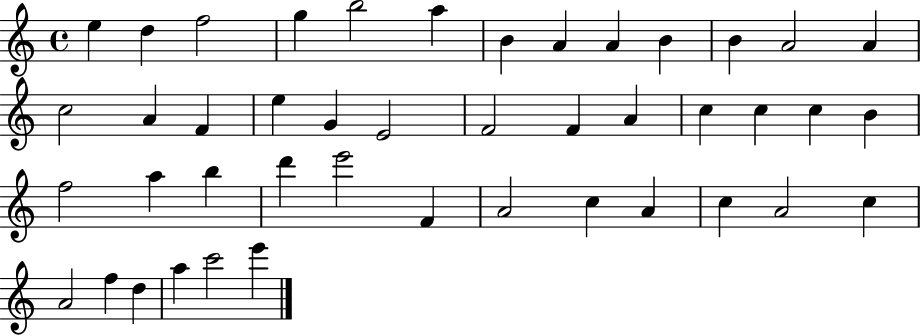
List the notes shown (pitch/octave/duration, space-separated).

E5/q D5/q F5/h G5/q B5/h A5/q B4/q A4/q A4/q B4/q B4/q A4/h A4/q C5/h A4/q F4/q E5/q G4/q E4/h F4/h F4/q A4/q C5/q C5/q C5/q B4/q F5/h A5/q B5/q D6/q E6/h F4/q A4/h C5/q A4/q C5/q A4/h C5/q A4/h F5/q D5/q A5/q C6/h E6/q